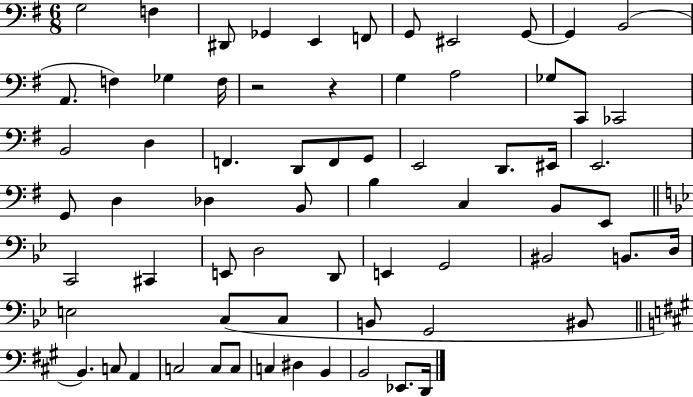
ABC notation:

X:1
T:
M:6/8
L:1/8
K:G clef=bass
G,4 =F,2 | ^D,, _G,,2 E,,2 =F,, | G,, ^E,,4 G,,- | G,,2 (B,,4 |
A,,3/2 =F,2) _G,2 =F,/2 | z4 z2 | G,2 A,4 | _G, C,, _C,,4 |
B,,4 D,2 | =F,,3 D,, =F,, G,, | E,,4 D,,3/2 ^E,,/2 | E,,6 |
G,, D,2 _D,2 B,, | B,2 C,2 B,, E,, ||
K:Gm clef=bass
C,,4 ^C,,2 | =E,, D,4 D,, | =E,,2 G,,4 | ^B,,4 =B,,3/2 D,/2 |
=E,4 (C, C, | =B,, G,,4 ^B,, ||
K:A clef=bass
B,,3) =C, A,,2 | =C,4 =C, =C, | =C,2 ^D,2 B,,2 | B,,4 _E,,3/2 D,,/2 |]